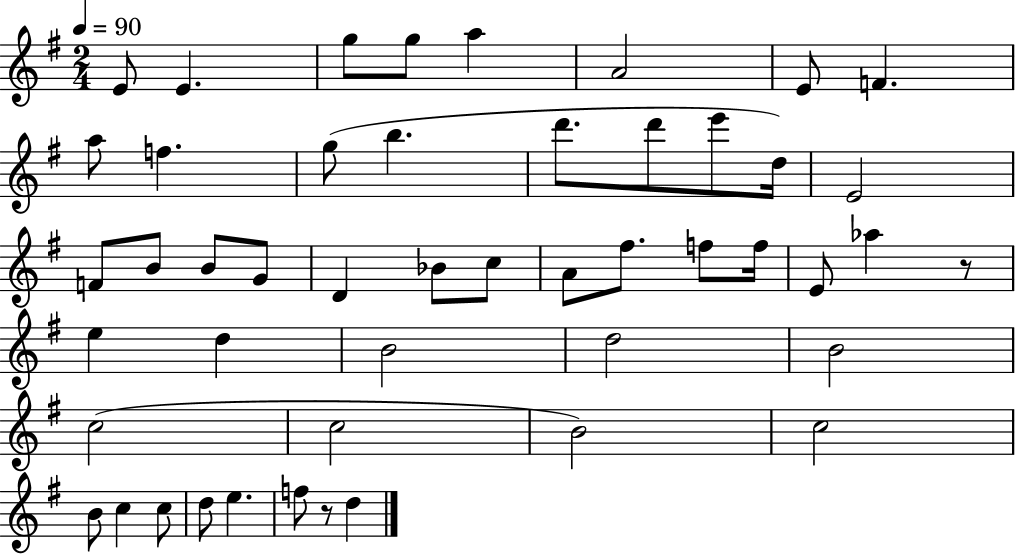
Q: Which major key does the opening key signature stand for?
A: G major